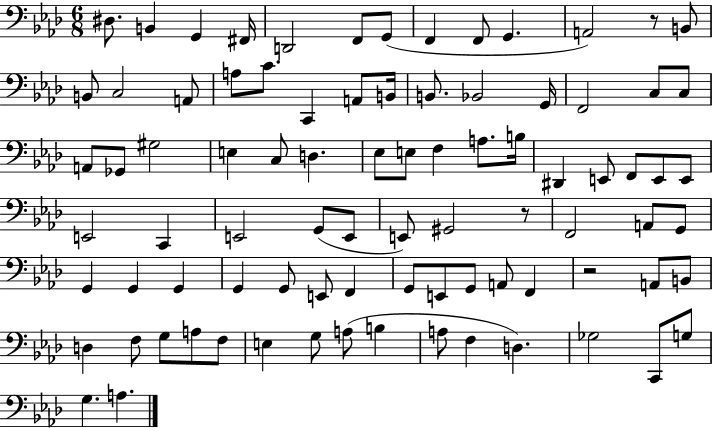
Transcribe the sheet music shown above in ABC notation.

X:1
T:
M:6/8
L:1/8
K:Ab clef=bass
^D,3/2 =B,,2 G,,2 ^F,,/2 | =D,,4 F,, (G,, | F,,2 F,, G,,3 | =A,,4) z =B,, |
=B,, C,4 =A,, | =A, C3/2 C,,2 =A,, =B,,/2 | =B,,3/2 _B,,4 G,,/2 | F,,4 C, C, |
=A,, _G,, ^G,4 | =E,2 C, =D,3 | E, =E, F,2 =A,3/2 =B,/2 | ^D,,2 =E,, F,, =E,, =E,, |
=E,,4 C,,2 | =E,,4 (G,, =E,, | =E,,) ^G,,4 z | F,,4 =A,, G,, |
G,,2 G,,2 G,,2 | G,,2 G,, =E,, F,,2 | G,, =E,, G,, =A,, F,,2 | z4 =A,, =B,, |
=D,2 F, G, =A, F, | =E,2 G, (=A, =B,2 | =A, F,2 =D,3) | _G,4 C,, =G, |
G,3 =A,3 |]